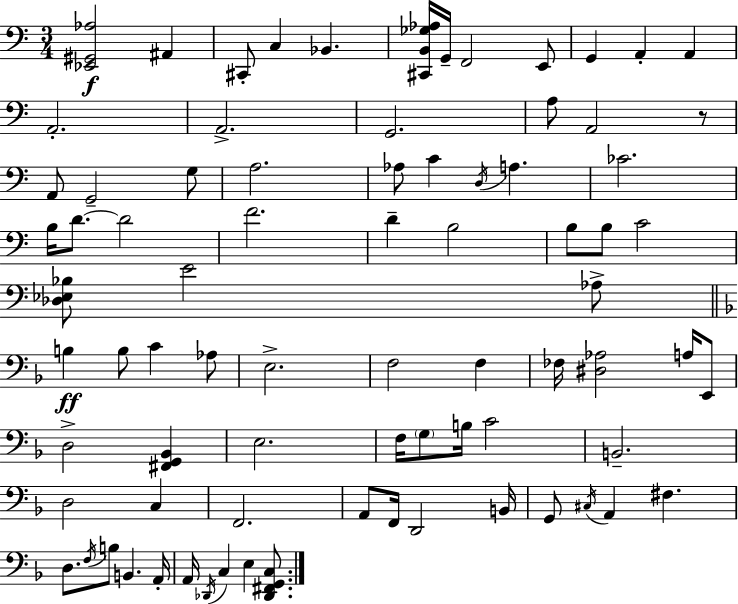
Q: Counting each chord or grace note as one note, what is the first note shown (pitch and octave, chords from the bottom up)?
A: [Eb2,G#2,Ab3]